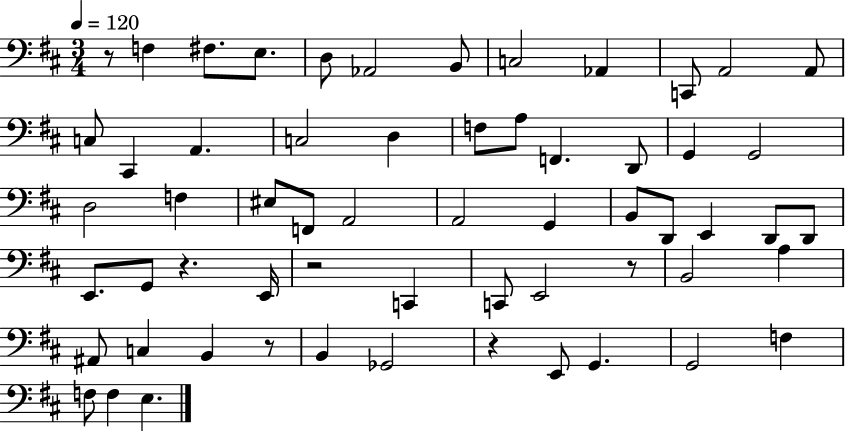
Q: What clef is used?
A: bass